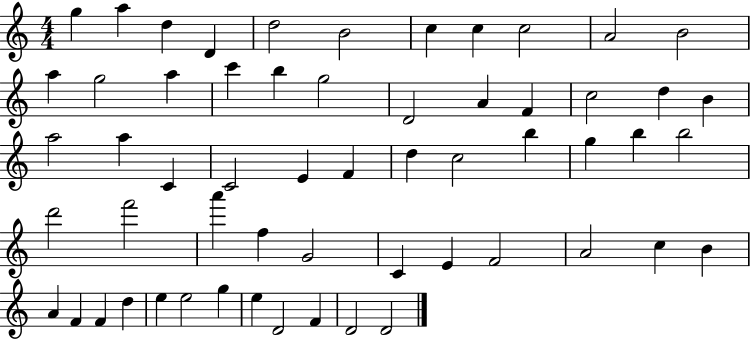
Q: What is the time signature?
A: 4/4